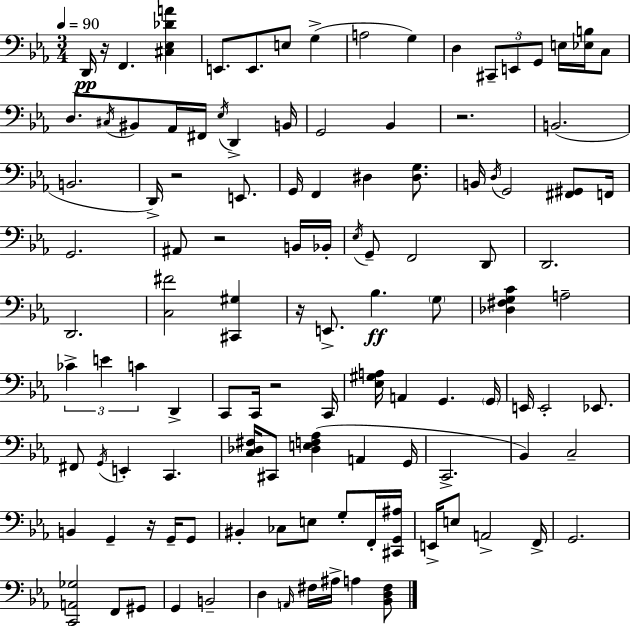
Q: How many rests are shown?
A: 7